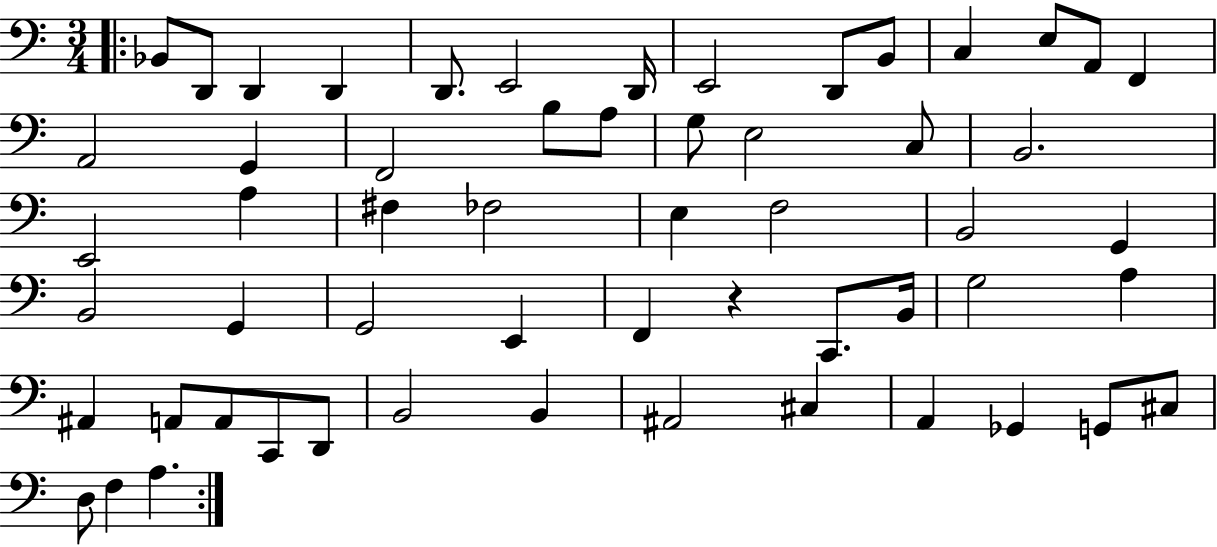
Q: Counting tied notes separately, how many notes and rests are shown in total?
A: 57